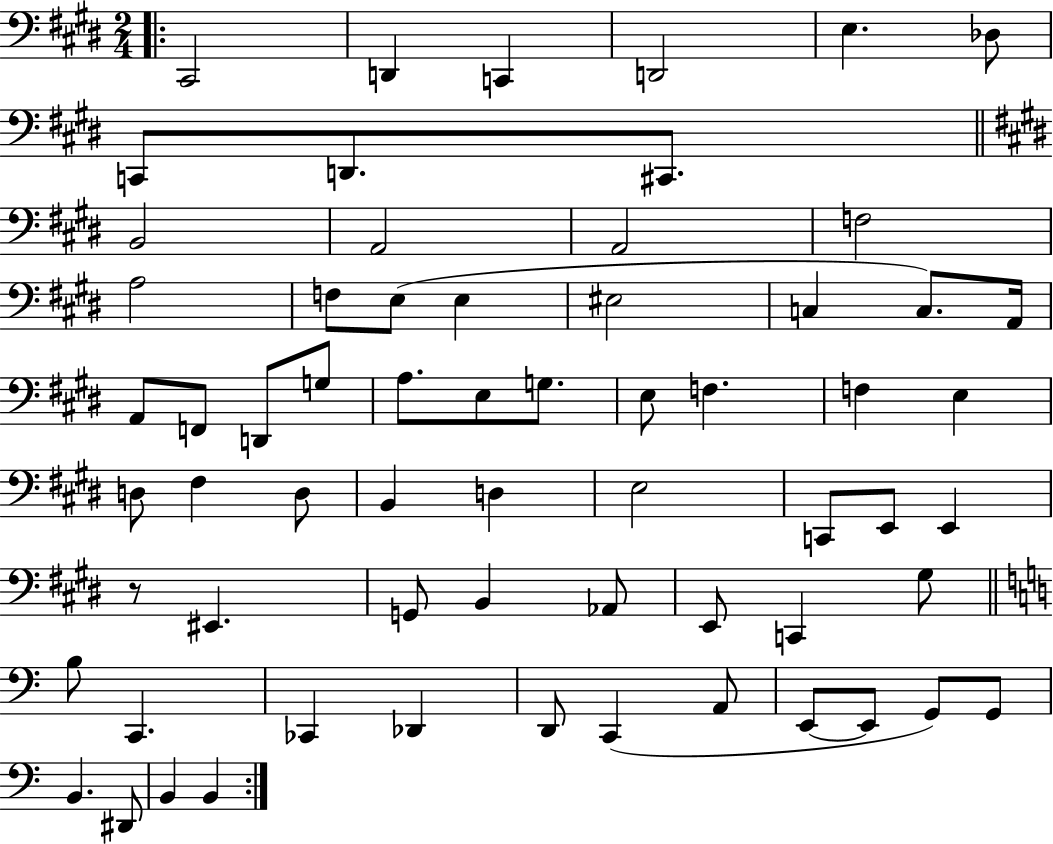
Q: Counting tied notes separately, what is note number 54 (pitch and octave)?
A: C2